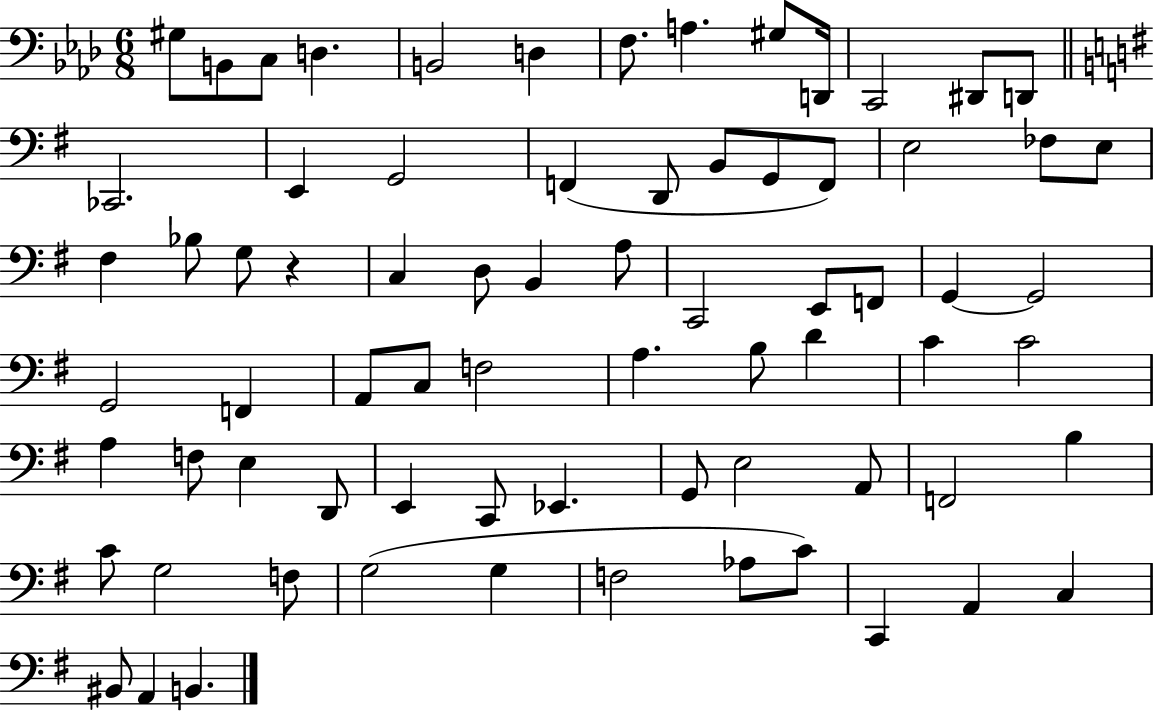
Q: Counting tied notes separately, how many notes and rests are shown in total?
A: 73